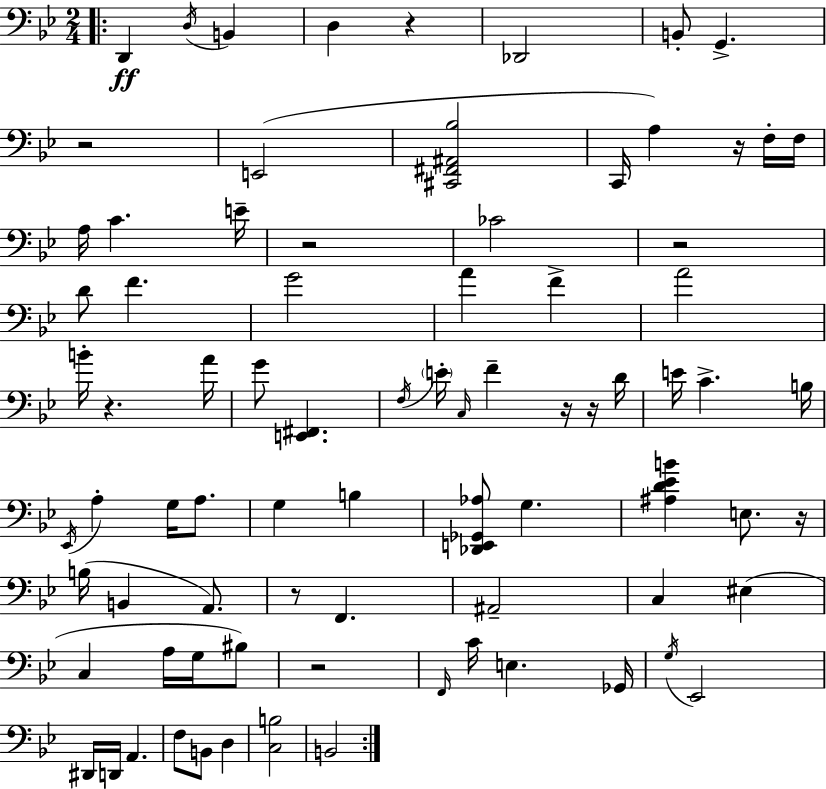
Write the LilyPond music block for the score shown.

{
  \clef bass
  \numericTimeSignature
  \time 2/4
  \key g \minor
  \repeat volta 2 { \bar ".|:" d,4\ff \acciaccatura { d16 } b,4 | d4 r4 | des,2 | b,8-. g,4.-> | \break r2 | e,2( | <cis, fis, ais, bes>2 | c,16 a4) r16 f16-. f16 | \break a16 c'4. e'16-- | r2 | ces'2 | r2 | \break d'8 f'4. | g'2 | a'4 f'4-> | a'2 | \break b'16-. r4. a'16 | g'8 <e, fis,>4. | \acciaccatura { f16 } \parenthesize e'16-. \grace { c16 } f'4-- r16 r16 d'16 | e'16 c'4.-> b16 | \break \acciaccatura { ees,16 } a4-. g16 a8. | g4 b4 | <des, e, ges, aes>8 g4. | <ais d' ees' b'>4 e8. r16 | \break b16( b,4 a,8.) | r8 f,4. | ais,2-- | c4 eis4( | \break c4 a16 g16 bis8) | r2 | \grace { f,16 } c'16 e4. ges,16 | \acciaccatura { g16 } ees,2 | \break dis,16 d,16 a,4. | f8 b,8 d4 | <c b>2 | b,2 | \break }
}